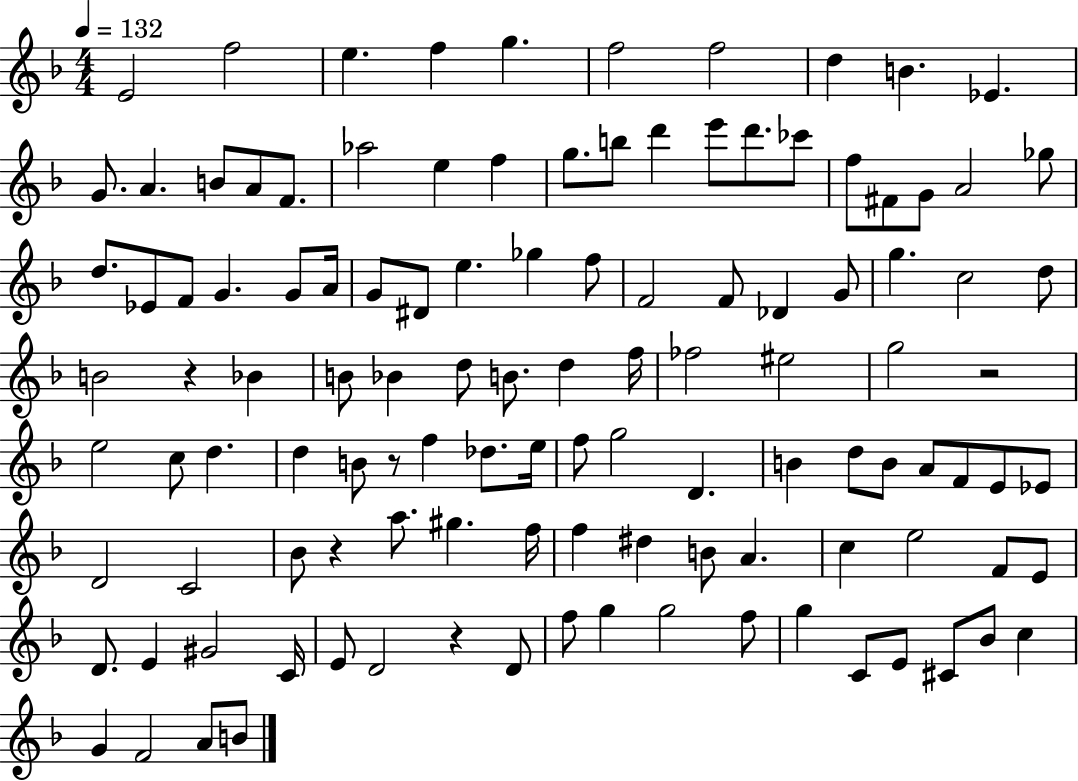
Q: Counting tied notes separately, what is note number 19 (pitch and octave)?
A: G5